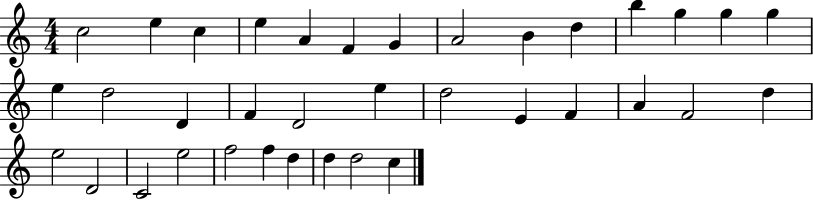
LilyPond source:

{
  \clef treble
  \numericTimeSignature
  \time 4/4
  \key c \major
  c''2 e''4 c''4 | e''4 a'4 f'4 g'4 | a'2 b'4 d''4 | b''4 g''4 g''4 g''4 | \break e''4 d''2 d'4 | f'4 d'2 e''4 | d''2 e'4 f'4 | a'4 f'2 d''4 | \break e''2 d'2 | c'2 e''2 | f''2 f''4 d''4 | d''4 d''2 c''4 | \break \bar "|."
}